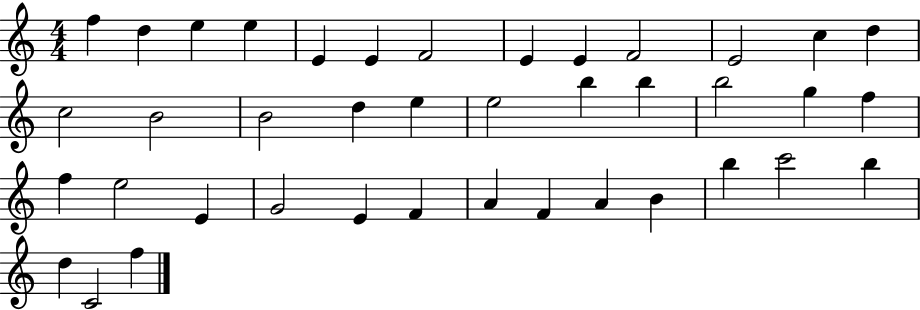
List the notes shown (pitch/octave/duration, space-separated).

F5/q D5/q E5/q E5/q E4/q E4/q F4/h E4/q E4/q F4/h E4/h C5/q D5/q C5/h B4/h B4/h D5/q E5/q E5/h B5/q B5/q B5/h G5/q F5/q F5/q E5/h E4/q G4/h E4/q F4/q A4/q F4/q A4/q B4/q B5/q C6/h B5/q D5/q C4/h F5/q